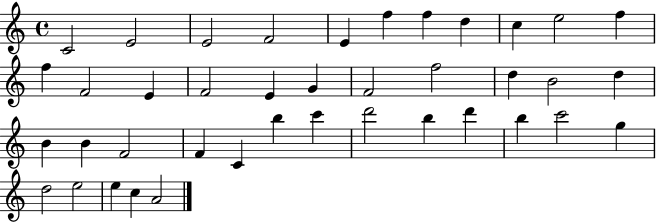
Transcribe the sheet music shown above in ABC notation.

X:1
T:
M:C
L:1/8
K:C
C4 E4 | E4 F4 | E2 f2 f2 d2 | c2 e4 f2 |
f2 F4 E2 | F4 E2 G2 | F4 f4 | d2 B4 d2 |
B2 B2 F4 | F2 C2 b2 c'2 | d'4 b2 d'2 | b2 c'4 g2 |
d4 e4 | e2 c2 A4 |]